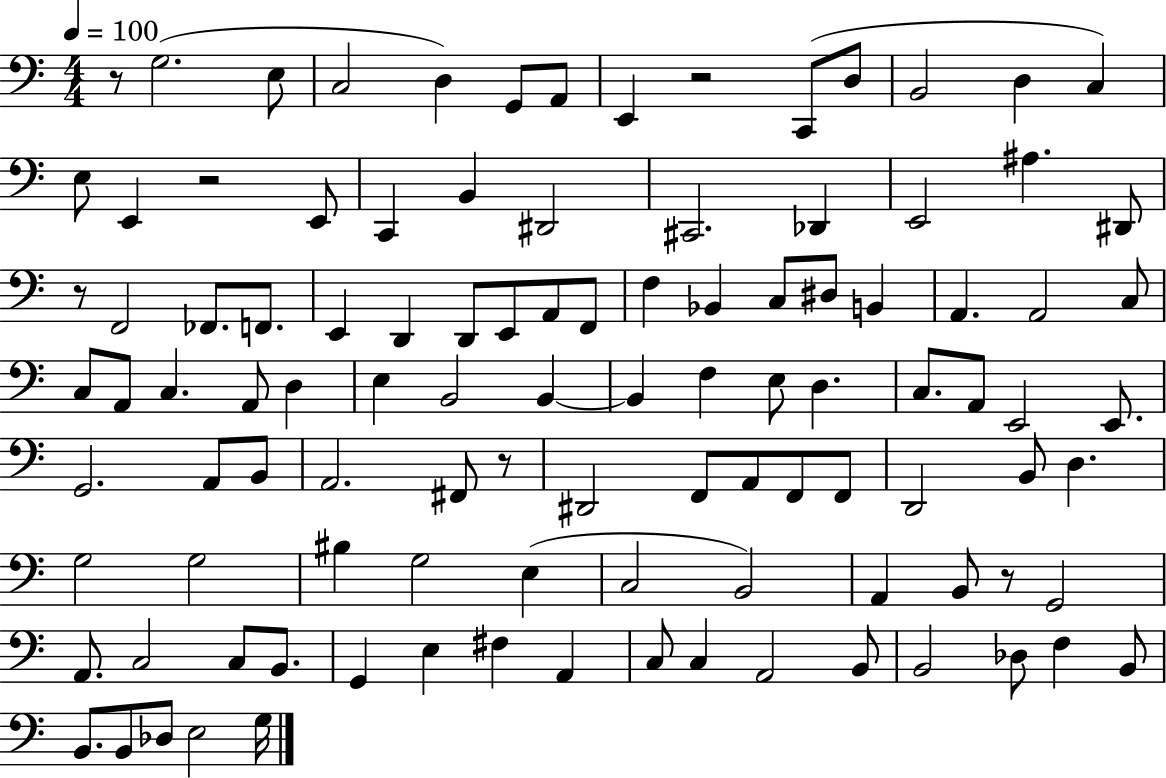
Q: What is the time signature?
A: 4/4